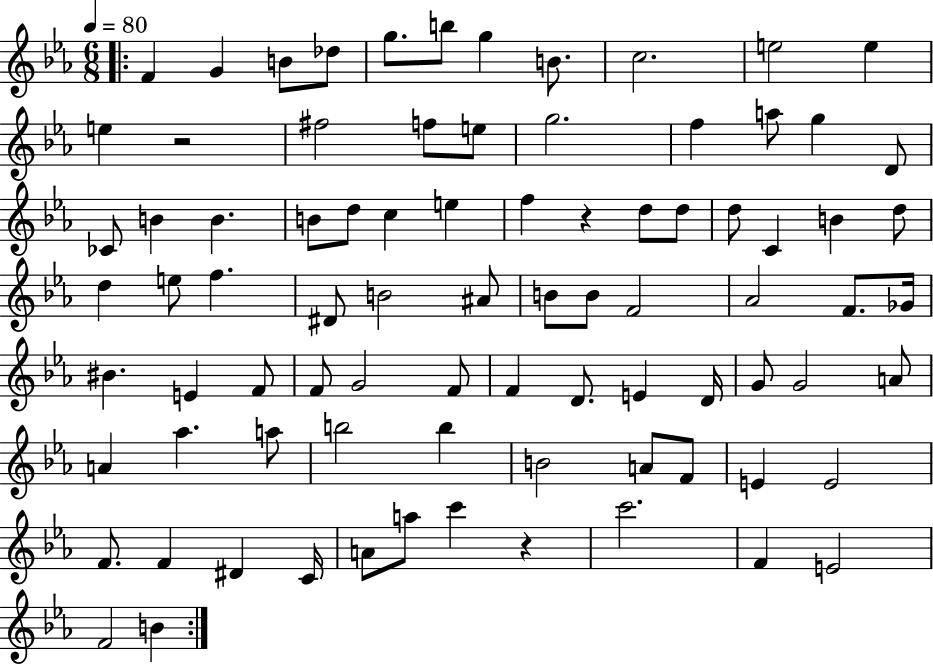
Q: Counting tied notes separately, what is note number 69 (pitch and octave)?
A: E4